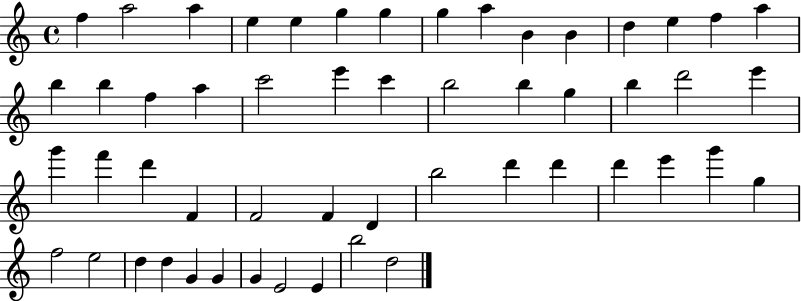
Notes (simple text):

F5/q A5/h A5/q E5/q E5/q G5/q G5/q G5/q A5/q B4/q B4/q D5/q E5/q F5/q A5/q B5/q B5/q F5/q A5/q C6/h E6/q C6/q B5/h B5/q G5/q B5/q D6/h E6/q G6/q F6/q D6/q F4/q F4/h F4/q D4/q B5/h D6/q D6/q D6/q E6/q G6/q G5/q F5/h E5/h D5/q D5/q G4/q G4/q G4/q E4/h E4/q B5/h D5/h